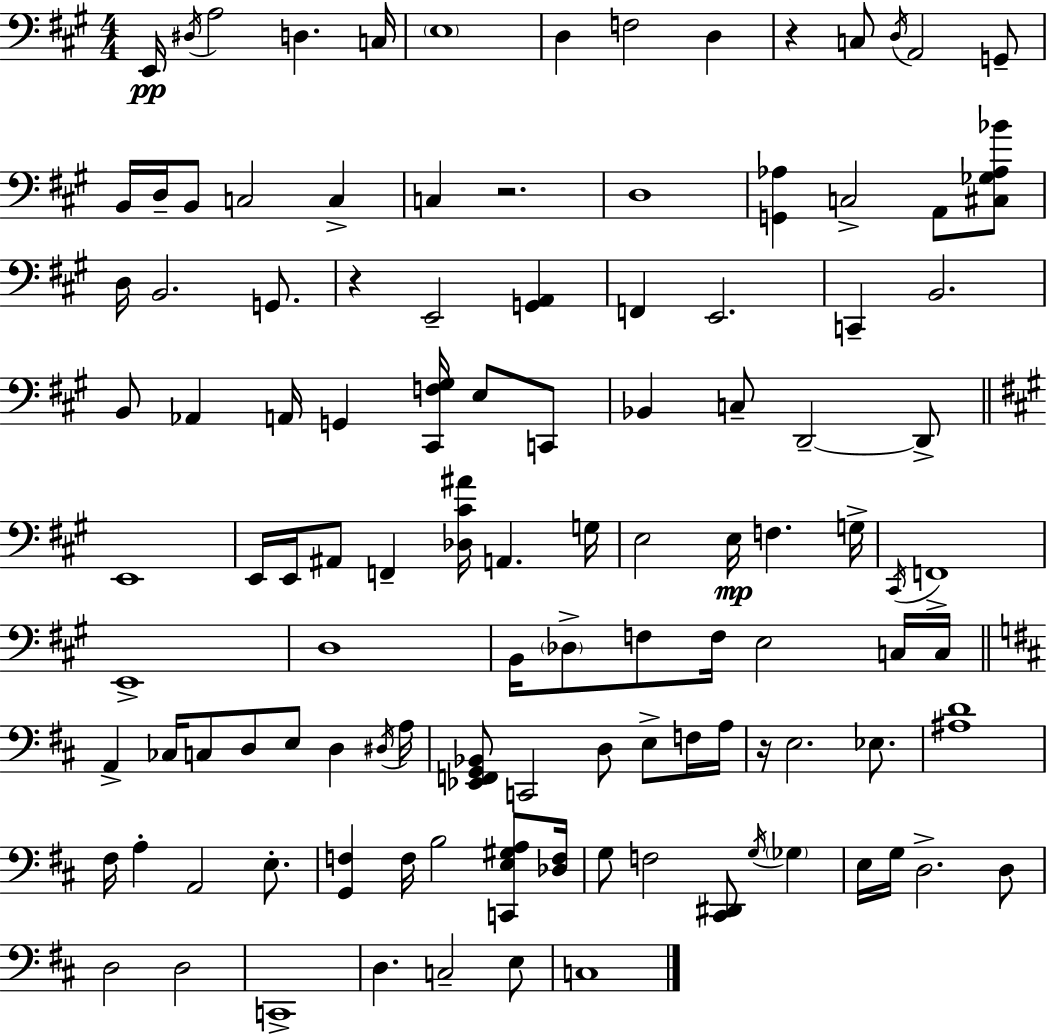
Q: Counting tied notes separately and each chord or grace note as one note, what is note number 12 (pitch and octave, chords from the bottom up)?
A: A2